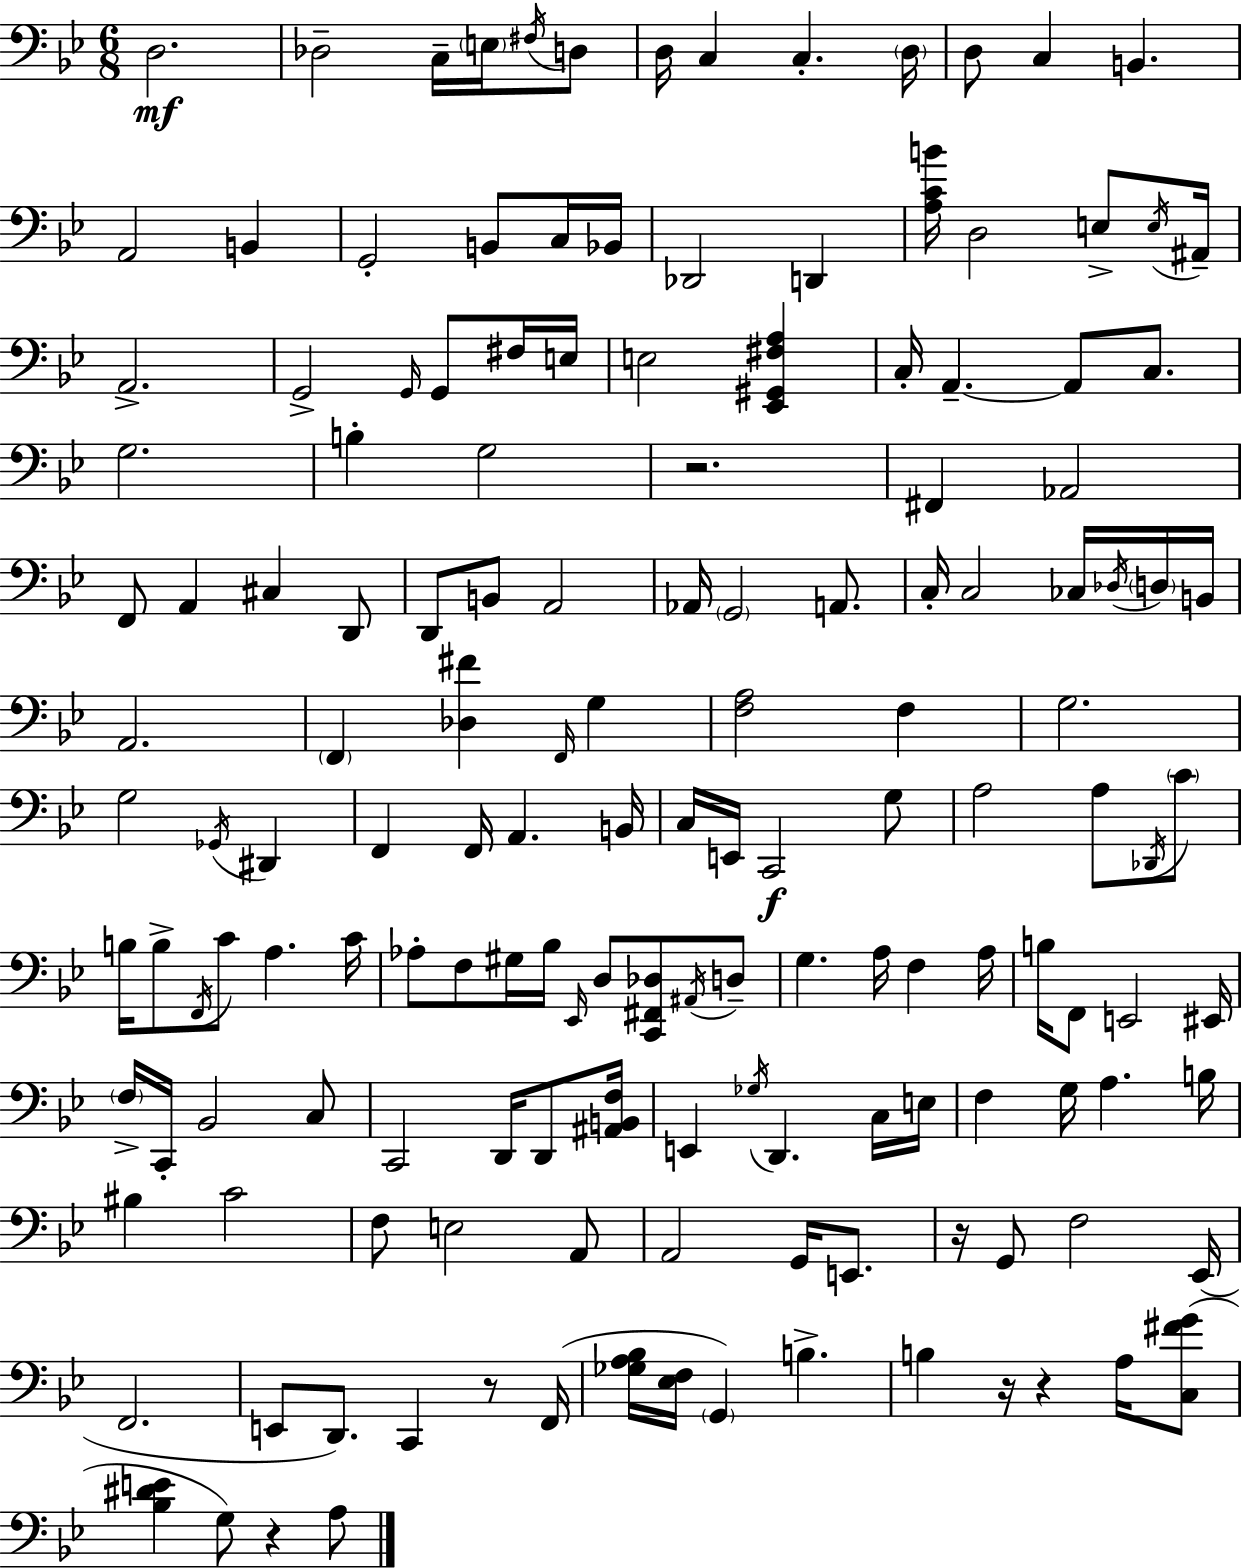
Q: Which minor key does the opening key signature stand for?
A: G minor